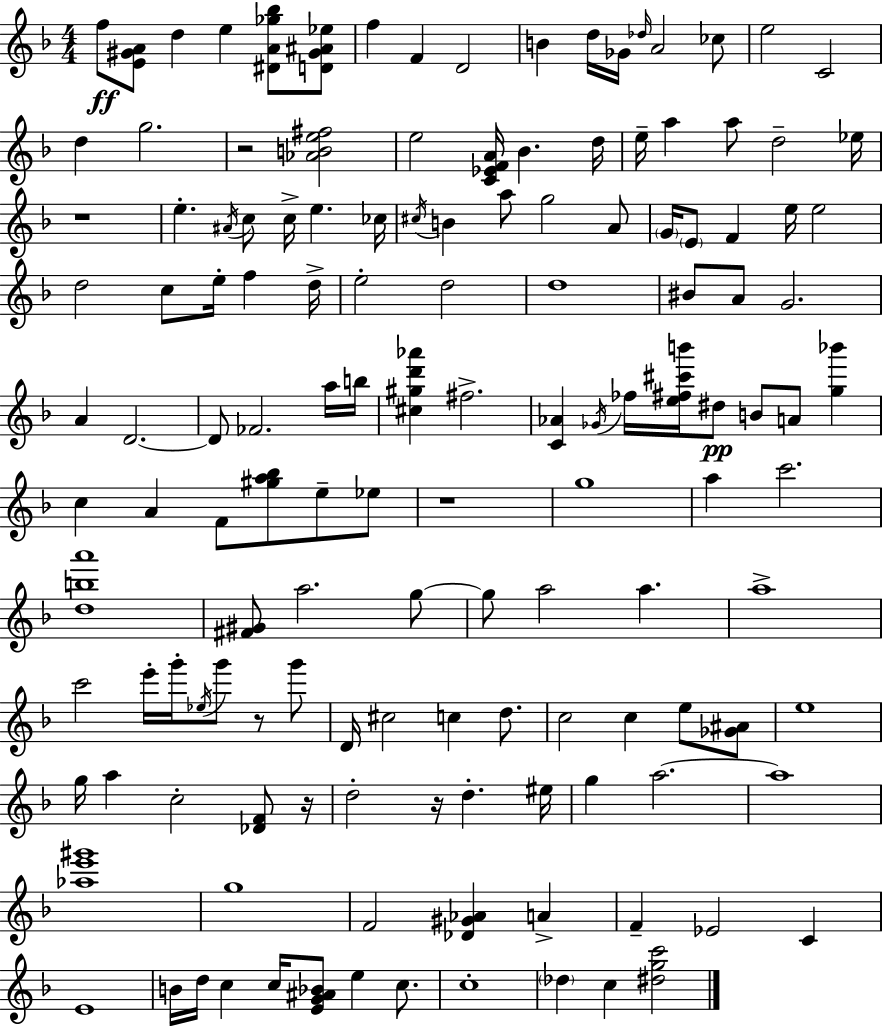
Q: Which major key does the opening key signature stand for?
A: F major